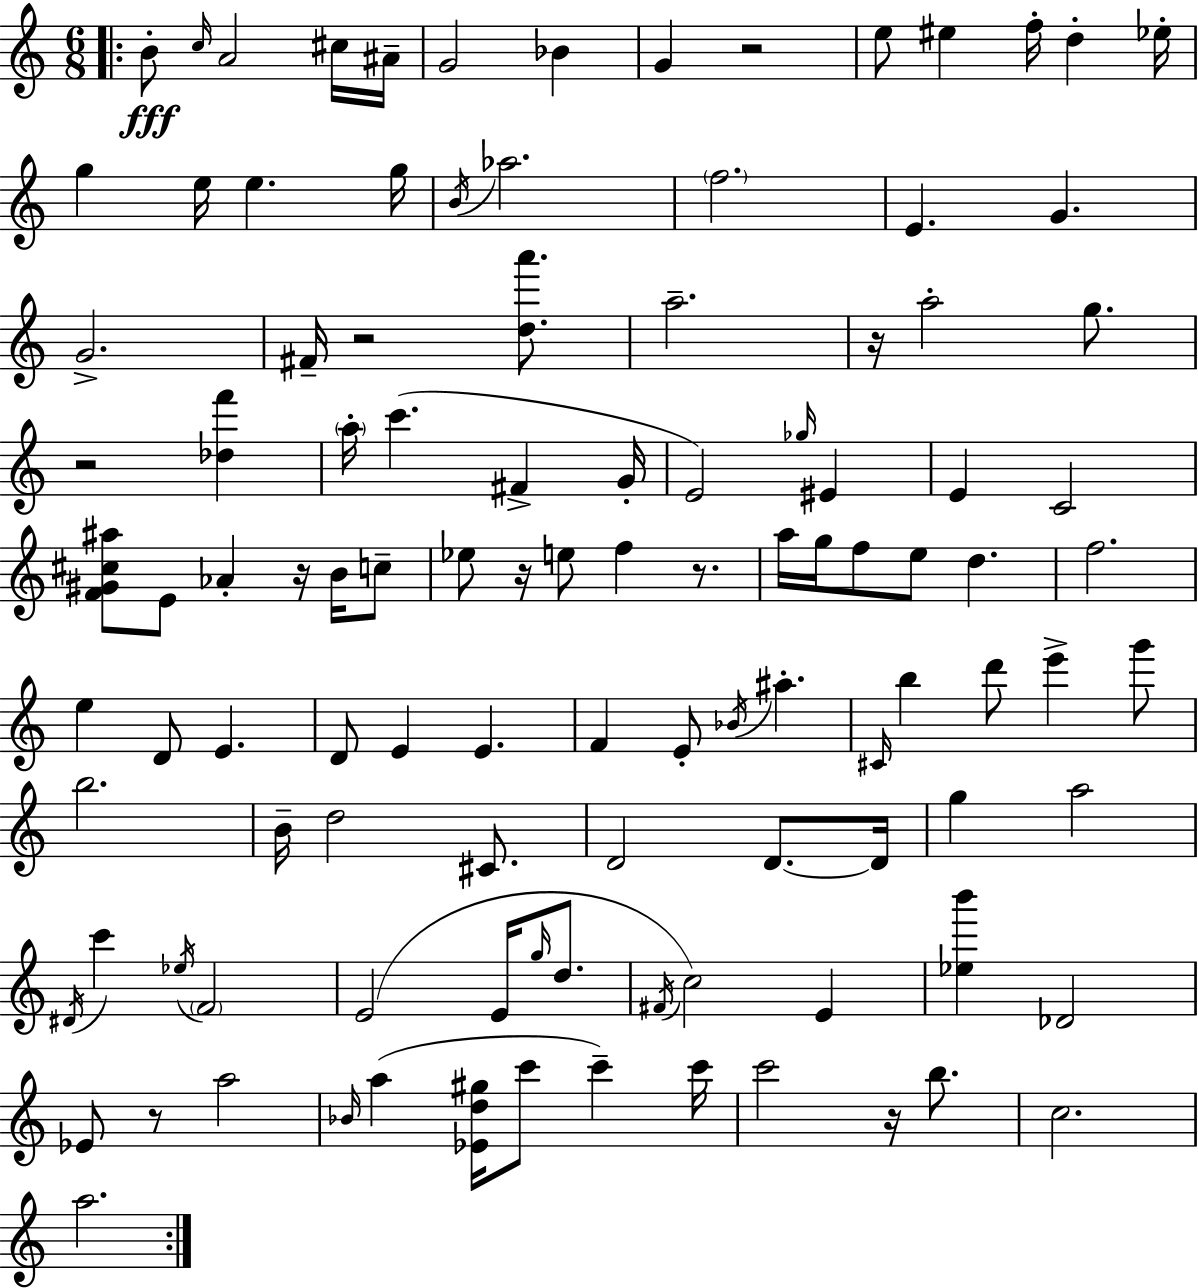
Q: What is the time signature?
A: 6/8